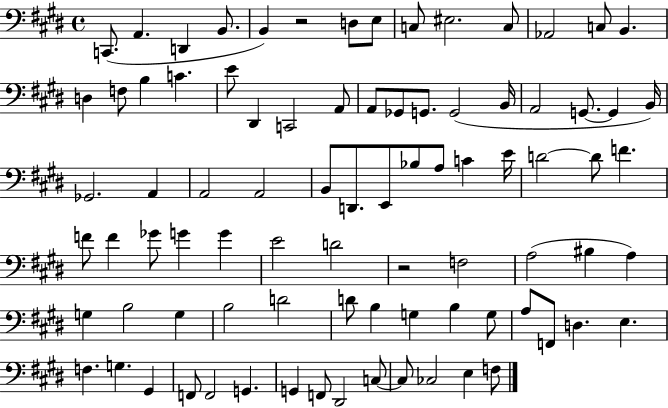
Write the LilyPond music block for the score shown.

{
  \clef bass
  \time 4/4
  \defaultTimeSignature
  \key e \major
  c,8.( a,4. d,4 b,8. | b,4) r2 d8 e8 | c8 eis2. c8 | aes,2 c8 b,4. | \break d4 f8 b4 c'4. | e'8 dis,4 c,2 a,8 | a,8 ges,8 g,8. g,2( b,16 | a,2 g,8.~ g,4 b,16) | \break ges,2. a,4 | a,2 a,2 | b,8 d,8. e,8 bes8 a8 c'4 e'16 | d'2~ d'8 f'4. | \break f'8 f'4 ges'8 g'4 g'4 | e'2 d'2 | r2 f2 | a2( bis4 a4) | \break g4 b2 g4 | b2 d'2 | d'8 b4 g4 b4 g8 | a8 f,8 d4. e4. | \break f4. g4. gis,4 | f,8 f,2 g,4. | g,4 f,8 dis,2 c8~ | c8 ces2 e4 f8 | \break \bar "|."
}